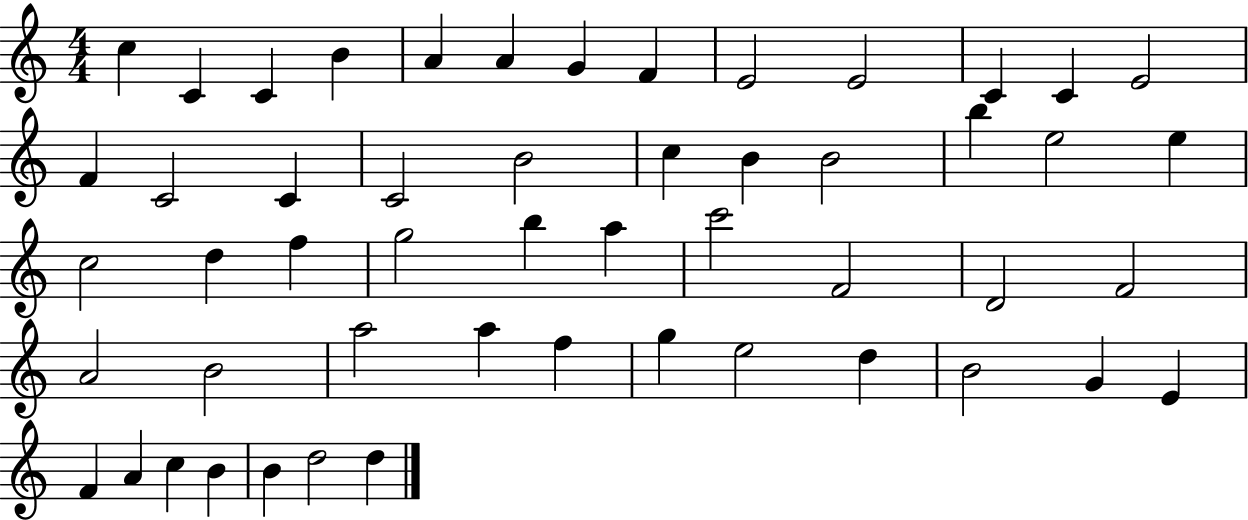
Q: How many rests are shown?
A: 0